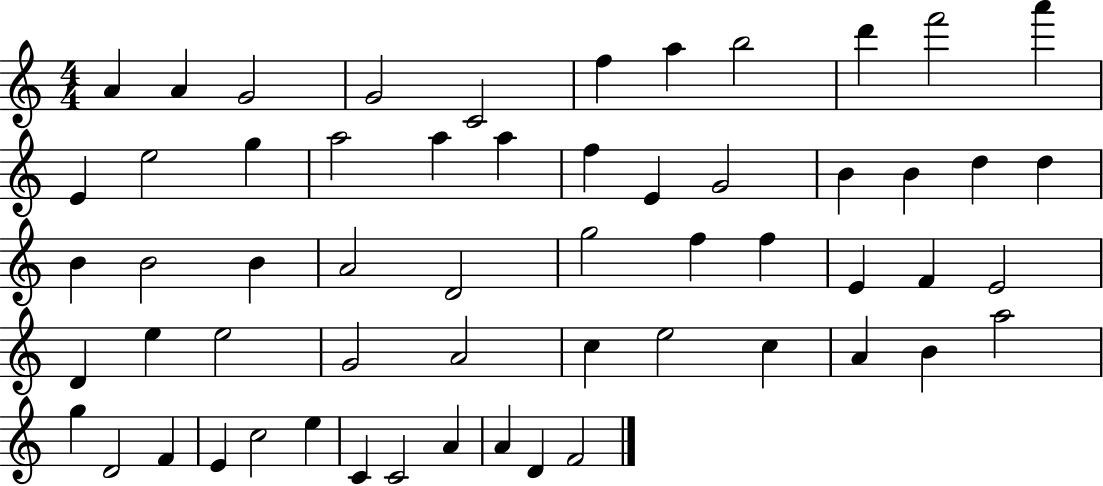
{
  \clef treble
  \numericTimeSignature
  \time 4/4
  \key c \major
  a'4 a'4 g'2 | g'2 c'2 | f''4 a''4 b''2 | d'''4 f'''2 a'''4 | \break e'4 e''2 g''4 | a''2 a''4 a''4 | f''4 e'4 g'2 | b'4 b'4 d''4 d''4 | \break b'4 b'2 b'4 | a'2 d'2 | g''2 f''4 f''4 | e'4 f'4 e'2 | \break d'4 e''4 e''2 | g'2 a'2 | c''4 e''2 c''4 | a'4 b'4 a''2 | \break g''4 d'2 f'4 | e'4 c''2 e''4 | c'4 c'2 a'4 | a'4 d'4 f'2 | \break \bar "|."
}